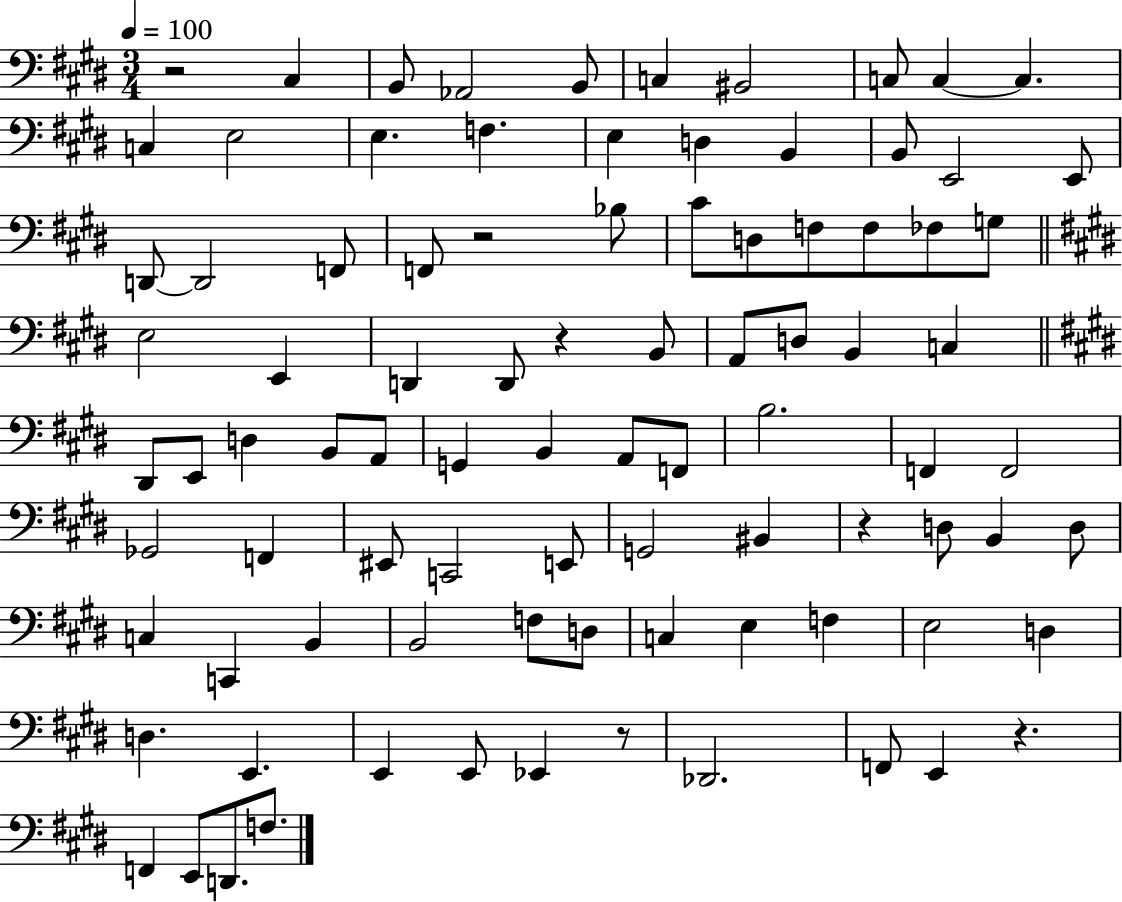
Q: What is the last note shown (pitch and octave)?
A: F3